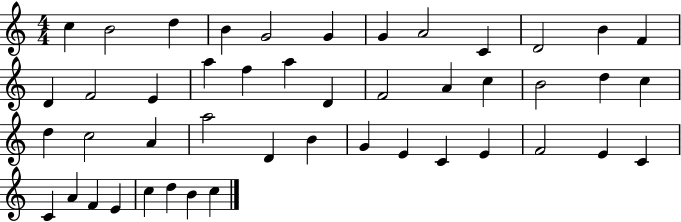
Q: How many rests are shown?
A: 0